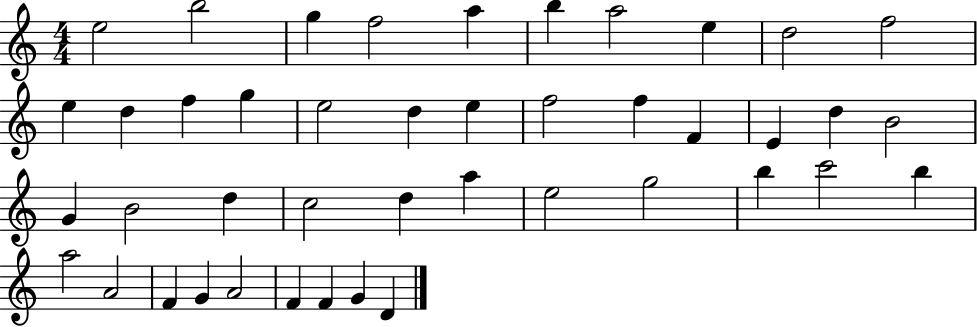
X:1
T:
M:4/4
L:1/8
K:C
e4 b4 | g2 f4 a2 | b2 a4 e2 | d4 f4 |
e2 d2 f2 g2 | e4 d2 e2 | f4 f2 F2 | E2 d2 B4 |
G2 B4 d2 | c4 d2 a2 | e4 g4 | b2 c'4 b2 |
a4 A4 | F2 G2 A4 | F2 F2 G2 D2 |]